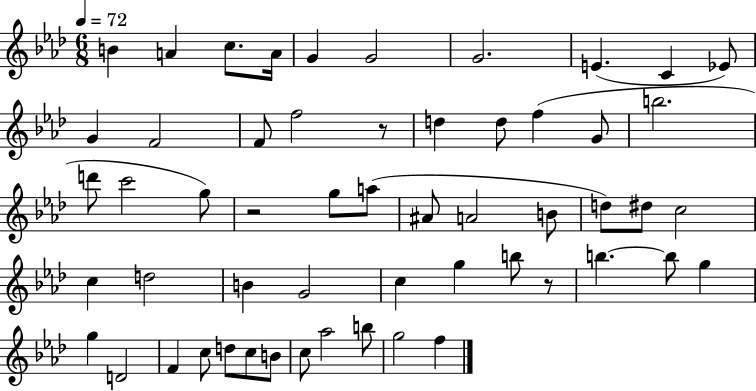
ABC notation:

X:1
T:
M:6/8
L:1/8
Q:1/4=72
K:Ab
=B2 =A2 c3/2 =A/2 | G2 G4 | G6 | (=E3 C2 _E) |
G2 F4 | F f4 z | =d2 =d (f2 G | =b6 |
=d' c'4 g) | z4 g (=a | ^A =A4 =B | =d) ^d c4 |
c2 =d4 | =B2 G4 | c2 g2 =b z | =b3- =b g2 |
g2 =D4 | F2 c =d c =B | c a4 =b | g4 f2 |]